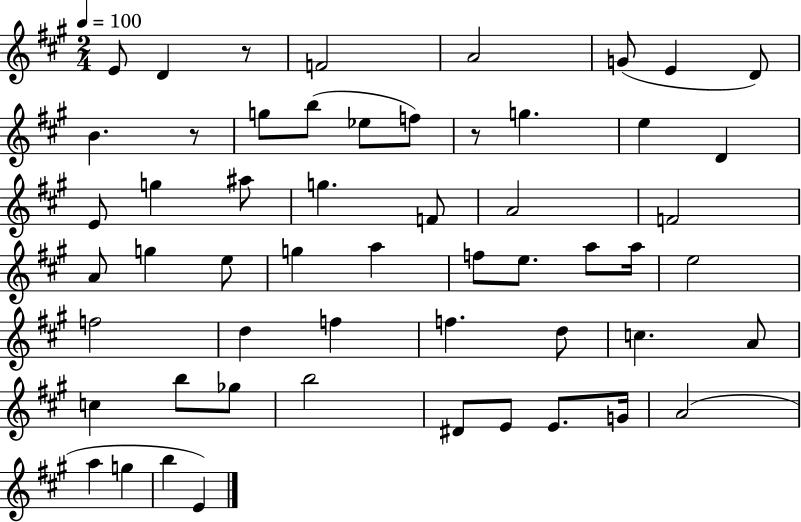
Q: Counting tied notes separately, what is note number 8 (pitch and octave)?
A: B4